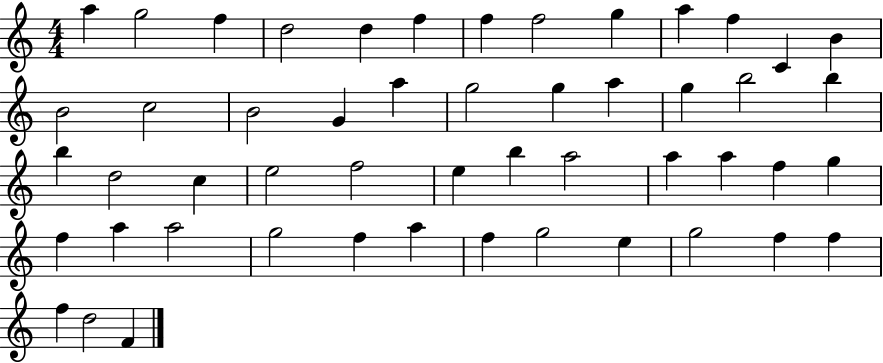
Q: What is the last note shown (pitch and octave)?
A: F4